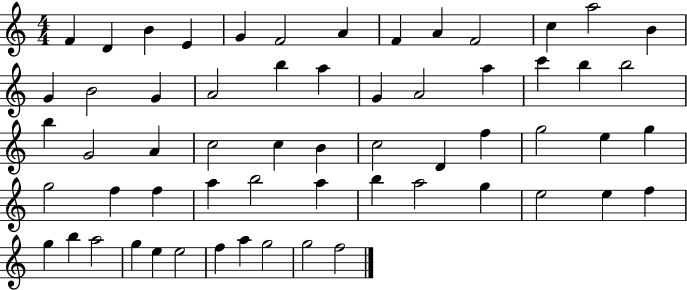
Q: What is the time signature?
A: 4/4